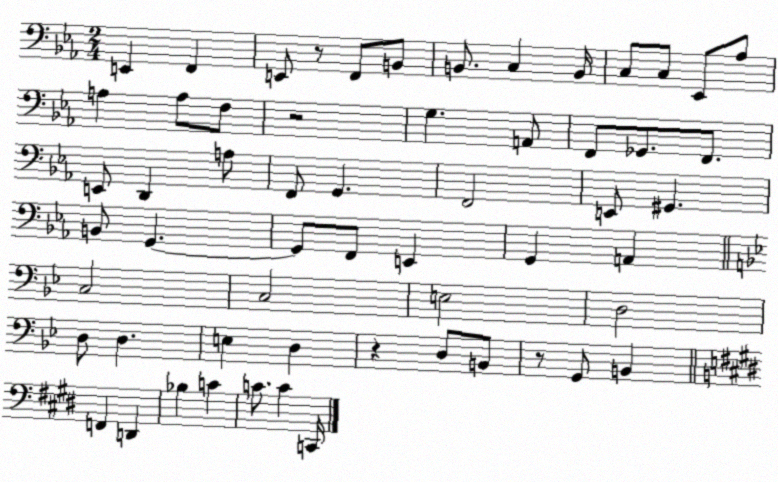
X:1
T:
M:2/4
L:1/8
K:Eb clef=bass
=E,,2 F,,2 | =E,, z F,, =B,, | =B,,3/2 C,2 =B,,/2 | C, C, E,, A, |
=A,2 =A, F, | z4 | G,3 =A,, | F,, _G,,3/2 F,,3/2 |
=E,, D,,2 =A, | F,, G,,3 | F,,4 | =E,, ^G,,3 |
=B,, G,,3- | G,, F,, =E,,2 | G,,2 =A,,2 ||
K:Bb clef=bass
C,4 | C,4 | =E,4 | D,4 |
D, D,3 | =E,2 D,2 | z2 D, =B,, | z G,, =B,,2 ||
K:E clef=bass
=F,,2 =D,,2 | _B,2 =C2 | =C3/2 =C2 =C,,/2 |]